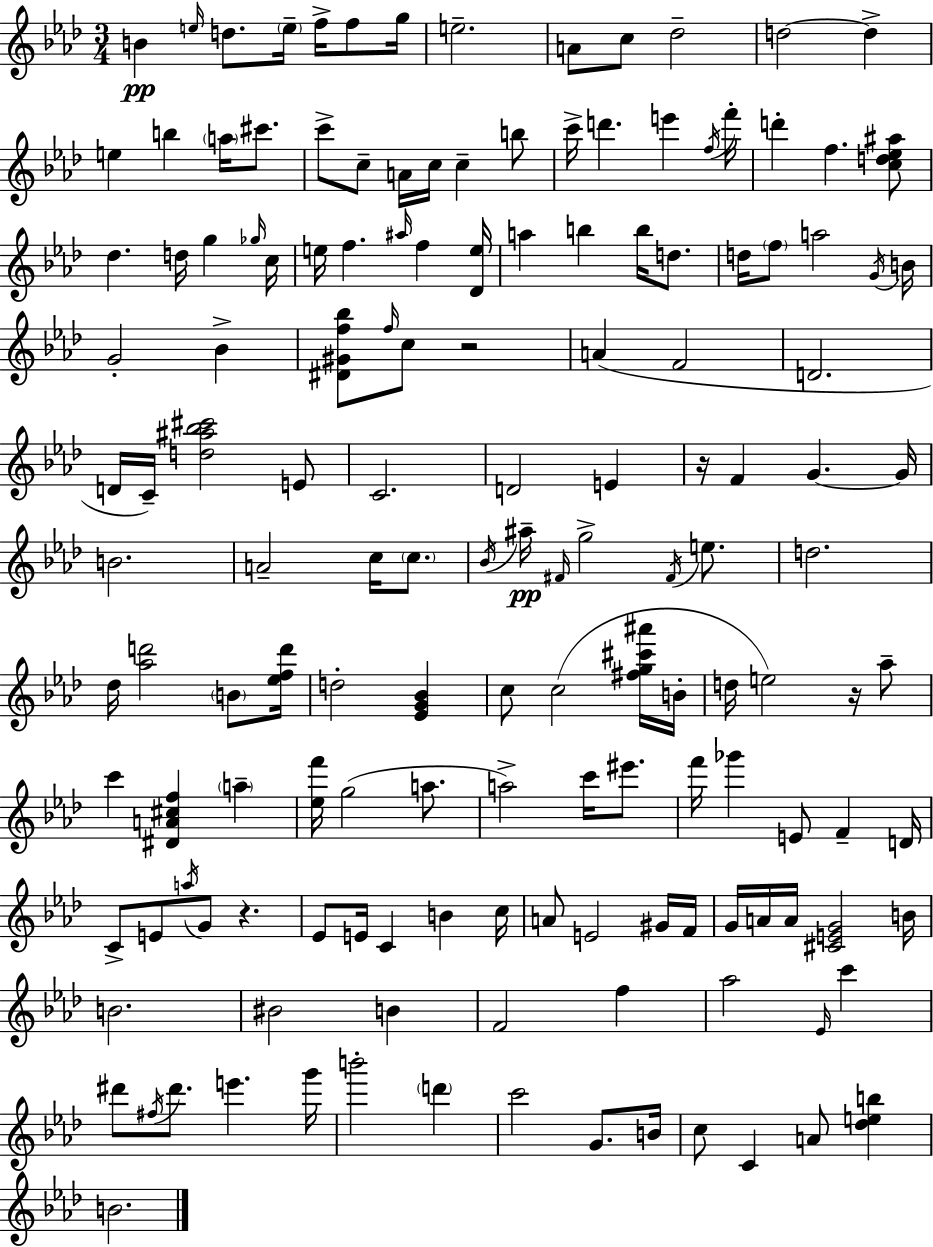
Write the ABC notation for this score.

X:1
T:
M:3/4
L:1/8
K:Ab
!pp!=B2 {=e/2} =d3/2 !tenuto!=e/2 !accent!f/2 f g/2 | !tenuto!=e6 | =A c !tenuto!d4 | =d4- !accent!=d2 |
=e2 =b2 =a/2 ^c'3/2 | !accent!c' !tenuto!c =A/2 c/2 !tenuto!c2 =b | !accent!c'/2 =d'3 =e'2 {/f/2} .f'/2 | .=d'2 f3 [c=de^a] |
d3 =d/2 g2 {_g/2} c/2 | =e/2 f3 {^a/2} f2 [D=e]/2 | =a2 =b2 =b/2 =d3/2 | =d/2 f =a4 {/G/2} =B/2 |
.G4 !accent!B2 | [^D^Gfb] {f/2} c z4 | (=A2 F4 | =D6 |
=D/2 !tenuto!C/2) [=d^ab^c']4 =E | C6 | =D4 =E2 | z/2 F2 G3- G/2 |
=B6 | !tenuto!=A4 c/2 c3/2 | {/B/2} !pp!!tenuto!^a/2 {^F/2} !accent!g4 {/^F/2} =e3/2 | =d6 |
d/2 [a=d']4 =B [ef=d']/2 | .=d4 [EGB]2 | c (c4 [^fg^c'^a']/2 .=B/2 | =d/2 =e4) z/2 !tenuto!a |
c'2 [^D=A^cf]2 !tenuto!=a2 | [ef']/2 (g4 =a3/2 | !accent!=a4) c'/2 ^e'3/2 | f'/2 _g'2 =E !tenuto!F2 =D/2 |
!accent!C =E {/=a/2} G z3 | E =E/2 C2 =B2 c/2 | =A =E4 ^G/2 F/2 | G/2 =A/2 =A/2 [^C=EG]4 =B/2 |
=B6 | ^B4 =B2 | F4 f2 | a4 {E/2} c'2 |
^d' {/^f/2} ^d'3/2 =e'3 g'/2 | .=b'4 =d'2 | c'4 G3/2 =B/2 | c C2 =A [d=e=b]2 |
=B6 |]